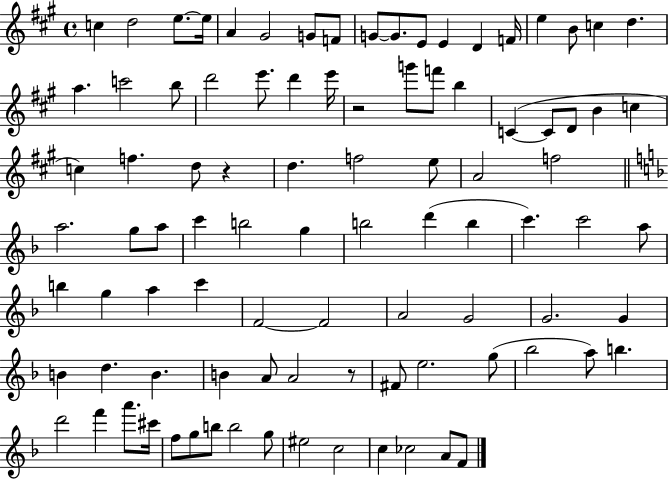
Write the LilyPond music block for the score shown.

{
  \clef treble
  \time 4/4
  \defaultTimeSignature
  \key a \major
  c''4 d''2 e''8.~ e''16 | a'4 gis'2 g'8 f'8 | g'8~ g'8. e'8 e'4 d'4 f'16 | e''4 b'8 c''4 d''4. | \break a''4. c'''2 b''8 | d'''2 e'''8. d'''4 e'''16 | r2 g'''8 f'''8 b''4 | c'4~( c'8 d'8 b'4 c''4 | \break c''4) f''4. d''8 r4 | d''4. f''2 e''8 | a'2 f''2 | \bar "||" \break \key d \minor a''2. g''8 a''8 | c'''4 b''2 g''4 | b''2 d'''4( b''4 | c'''4.) c'''2 a''8 | \break b''4 g''4 a''4 c'''4 | f'2~ f'2 | a'2 g'2 | g'2. g'4 | \break b'4 d''4. b'4. | b'4 a'8 a'2 r8 | fis'8 e''2. g''8( | bes''2 a''8) b''4. | \break d'''2 f'''4 a'''8. cis'''16 | f''8 g''8 b''8 b''2 g''8 | eis''2 c''2 | c''4 ces''2 a'8 f'8 | \break \bar "|."
}